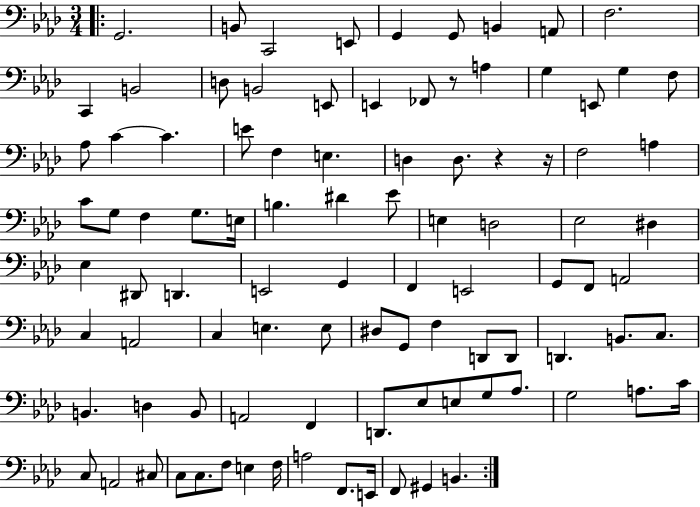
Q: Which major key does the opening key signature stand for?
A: Ab major